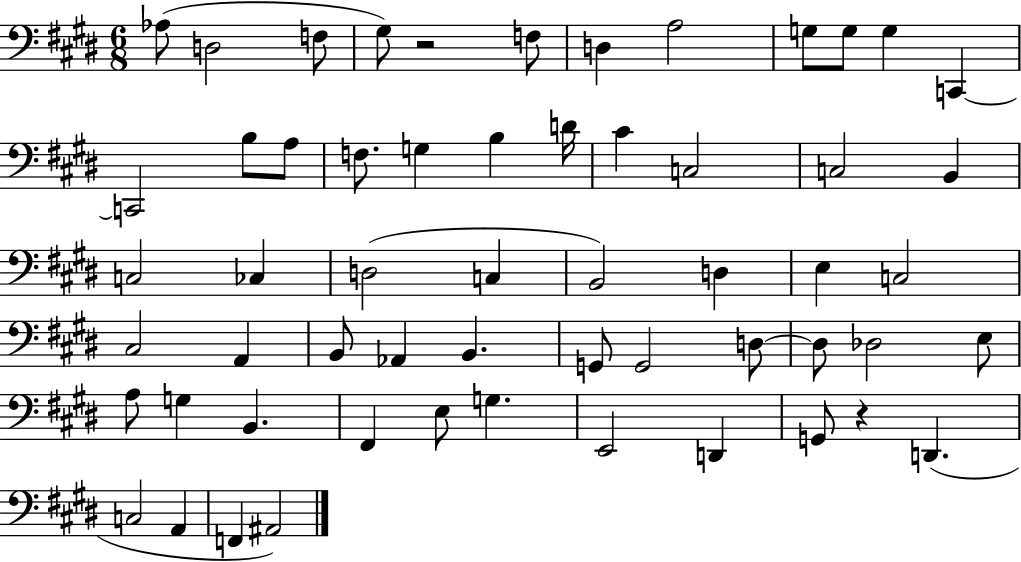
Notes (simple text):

Ab3/e D3/h F3/e G#3/e R/h F3/e D3/q A3/h G3/e G3/e G3/q C2/q C2/h B3/e A3/e F3/e. G3/q B3/q D4/s C#4/q C3/h C3/h B2/q C3/h Cb3/q D3/h C3/q B2/h D3/q E3/q C3/h C#3/h A2/q B2/e Ab2/q B2/q. G2/e G2/h D3/e D3/e Db3/h E3/e A3/e G3/q B2/q. F#2/q E3/e G3/q. E2/h D2/q G2/e R/q D2/q. C3/h A2/q F2/q A#2/h